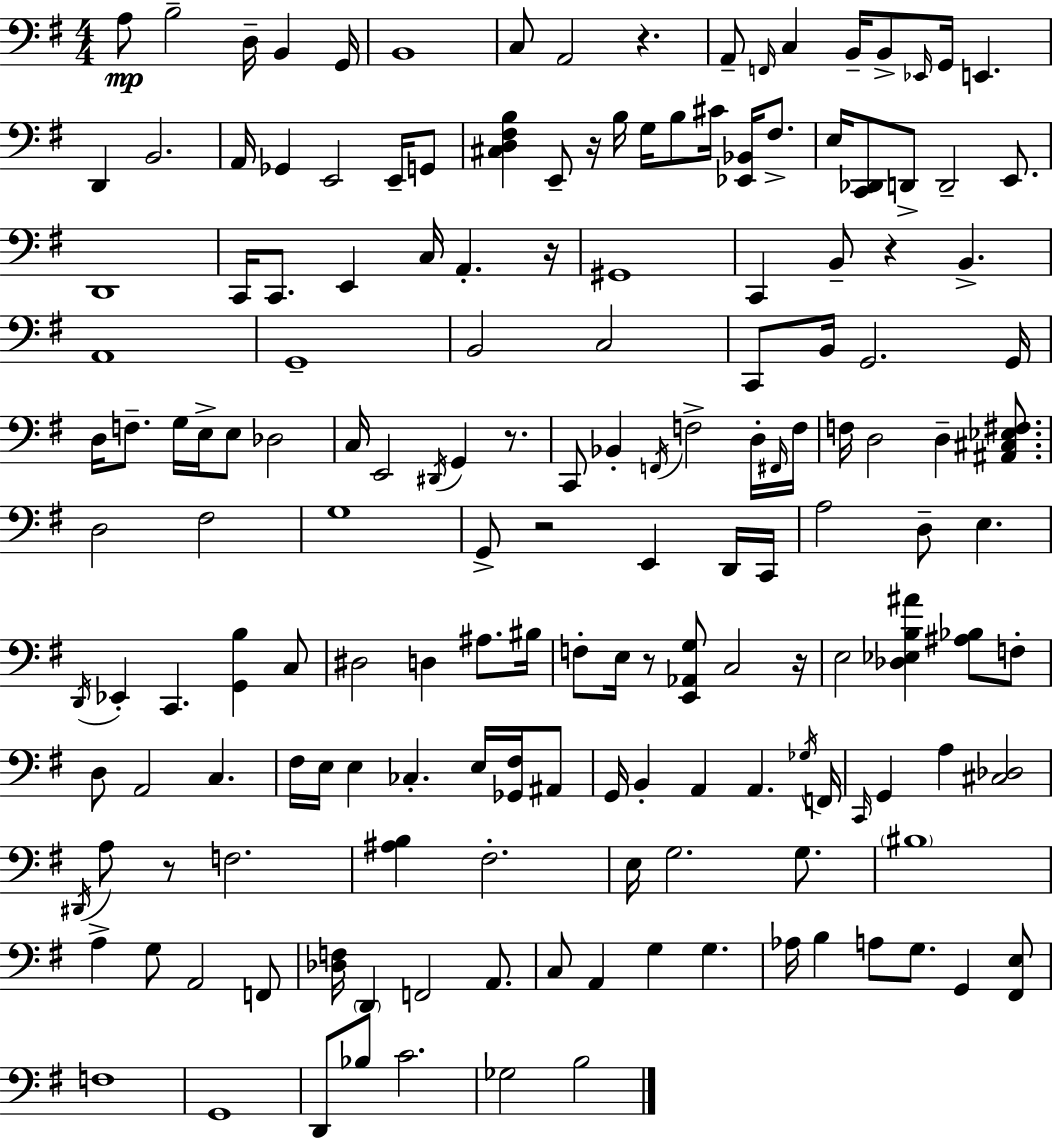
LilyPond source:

{
  \clef bass
  \numericTimeSignature
  \time 4/4
  \key g \major
  a8\mp b2-- d16-- b,4 g,16 | b,1 | c8 a,2 r4. | a,8-- \grace { f,16 } c4 b,16-- b,8-> \grace { ees,16 } g,16 e,4. | \break d,4 b,2. | a,16 ges,4 e,2 e,16-- g,8 | <cis d fis b>4 e,8-- r16 b16 g16 b8 cis'16 <ees, bes,>16 fis8.-> | e16 <c, des,>8 d,8-> d,2-- e,8. | \break d,1 | c,16 c,8. e,4 c16 a,4.-. r16 | gis,1 | c,4 b,8-- r4 b,4.-> | \break a,1 | g,1-- | b,2 c2 | c,8 b,16 g,2. g,16 | \break d16 f8.-- g16 e16-> e8 des2 | c16 e,2 \acciaccatura { dis,16 } g,4 r8. | c,8 bes,4-. \acciaccatura { f,16 } f2-> d16-. \grace { fis,16 } f16 | f16 d2 d4-- <ais, cis ees fis>8. | \break d2 fis2 | g1 | g,8-> r2 e,4 d,16 c,16 | a2 d8-- e4. | \break \acciaccatura { d,16 } ees,4-. c,4. <g, b>4 c8 | dis2 d4 ais8. bis16 | f8-. e16 r8 <e, aes, g>8 c2 r16 | e2 <des ees b ais'>4 <ais bes>8 f8-. | \break d8 a,2 c4. | fis16 e16 e4 ces4.-. e16 <ges, fis>16 ais,8 | g,16 b,4-. a,4 a,4. \acciaccatura { ges16 } f,16 | \grace { c,16 } g,4 a4 <cis des>2 | \break \acciaccatura { dis,16 } a8 r8 f2. | <ais b>4 fis2.-. | e16 g2. g8. | \parenthesize bis1 | \break a4-> g8 a,2 f,8 | <des f>16 \parenthesize d,4 f,2 a,8. | c8 a,4 g4 g4. | aes16 b4 a8 g8. g,4 <fis, e>8 | \break f1 | g,1 | d,8 bes8 c'2. | ges2 b2 | \break \bar "|."
}